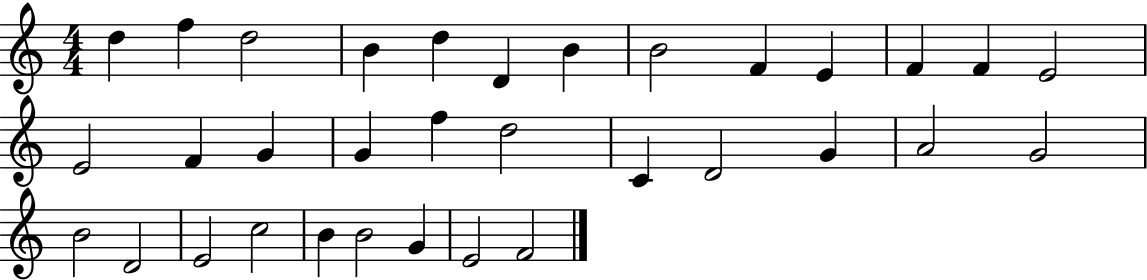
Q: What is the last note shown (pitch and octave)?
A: F4